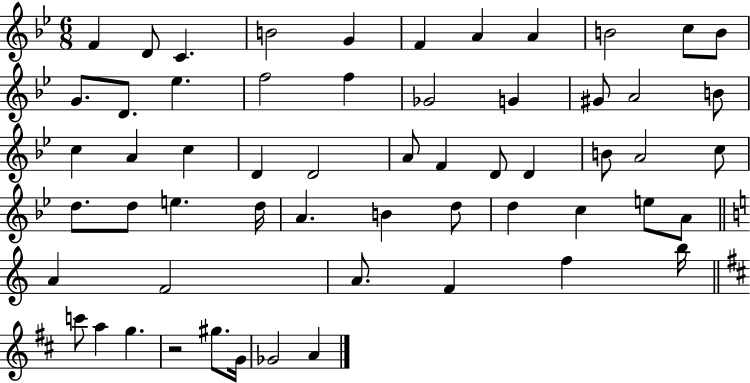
{
  \clef treble
  \numericTimeSignature
  \time 6/8
  \key bes \major
  f'4 d'8 c'4. | b'2 g'4 | f'4 a'4 a'4 | b'2 c''8 b'8 | \break g'8. d'8. ees''4. | f''2 f''4 | ges'2 g'4 | gis'8 a'2 b'8 | \break c''4 a'4 c''4 | d'4 d'2 | a'8 f'4 d'8 d'4 | b'8 a'2 c''8 | \break d''8. d''8 e''4. d''16 | a'4. b'4 d''8 | d''4 c''4 e''8 a'8 | \bar "||" \break \key a \minor a'4 f'2 | a'8. f'4 f''4 b''16 | \bar "||" \break \key d \major c'''8 a''4 g''4. | r2 gis''8. g'16 | ges'2 a'4 | \bar "|."
}